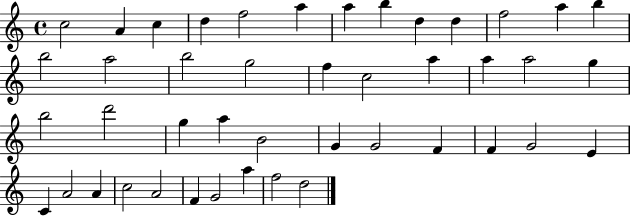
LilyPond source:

{
  \clef treble
  \time 4/4
  \defaultTimeSignature
  \key c \major
  c''2 a'4 c''4 | d''4 f''2 a''4 | a''4 b''4 d''4 d''4 | f''2 a''4 b''4 | \break b''2 a''2 | b''2 g''2 | f''4 c''2 a''4 | a''4 a''2 g''4 | \break b''2 d'''2 | g''4 a''4 b'2 | g'4 g'2 f'4 | f'4 g'2 e'4 | \break c'4 a'2 a'4 | c''2 a'2 | f'4 g'2 a''4 | f''2 d''2 | \break \bar "|."
}